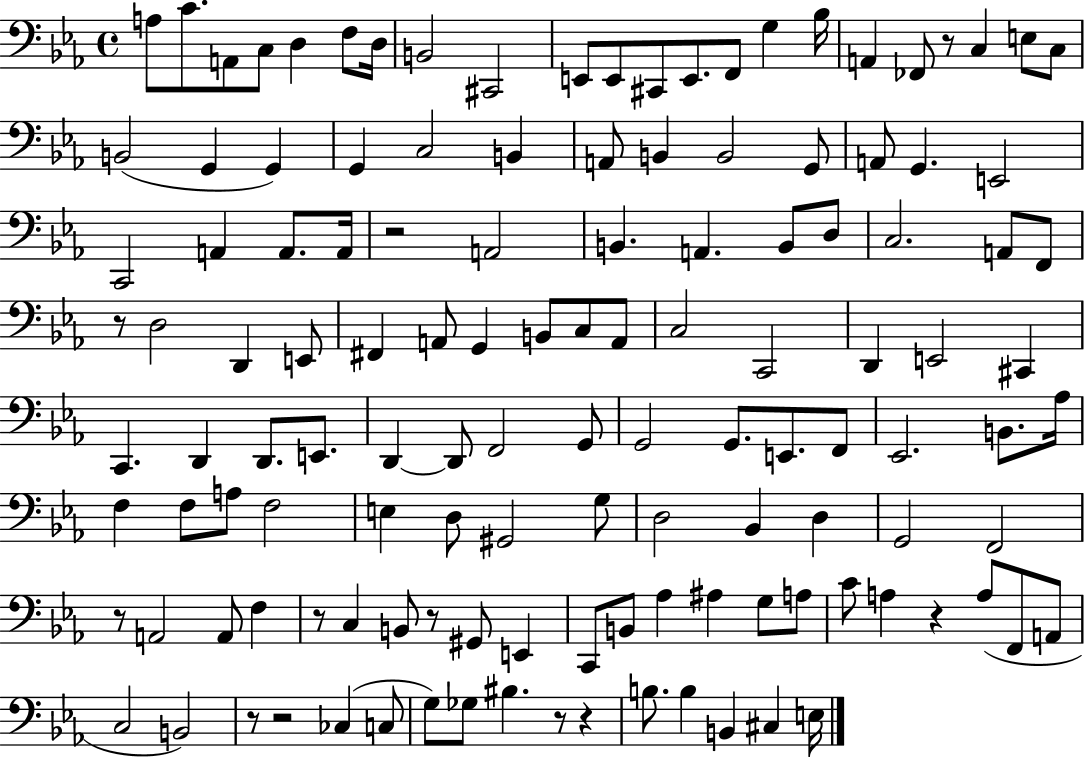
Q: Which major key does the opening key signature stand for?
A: Eb major